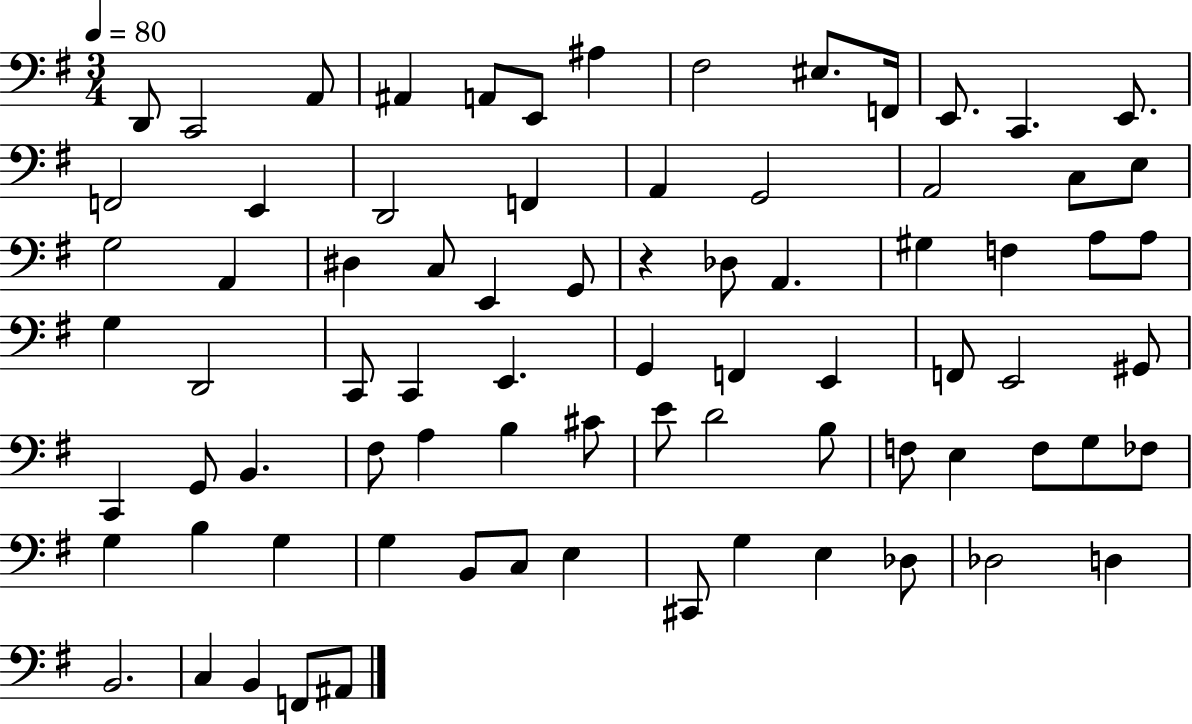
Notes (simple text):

D2/e C2/h A2/e A#2/q A2/e E2/e A#3/q F#3/h E#3/e. F2/s E2/e. C2/q. E2/e. F2/h E2/q D2/h F2/q A2/q G2/h A2/h C3/e E3/e G3/h A2/q D#3/q C3/e E2/q G2/e R/q Db3/e A2/q. G#3/q F3/q A3/e A3/e G3/q D2/h C2/e C2/q E2/q. G2/q F2/q E2/q F2/e E2/h G#2/e C2/q G2/e B2/q. F#3/e A3/q B3/q C#4/e E4/e D4/h B3/e F3/e E3/q F3/e G3/e Fb3/e G3/q B3/q G3/q G3/q B2/e C3/e E3/q C#2/e G3/q E3/q Db3/e Db3/h D3/q B2/h. C3/q B2/q F2/e A#2/e